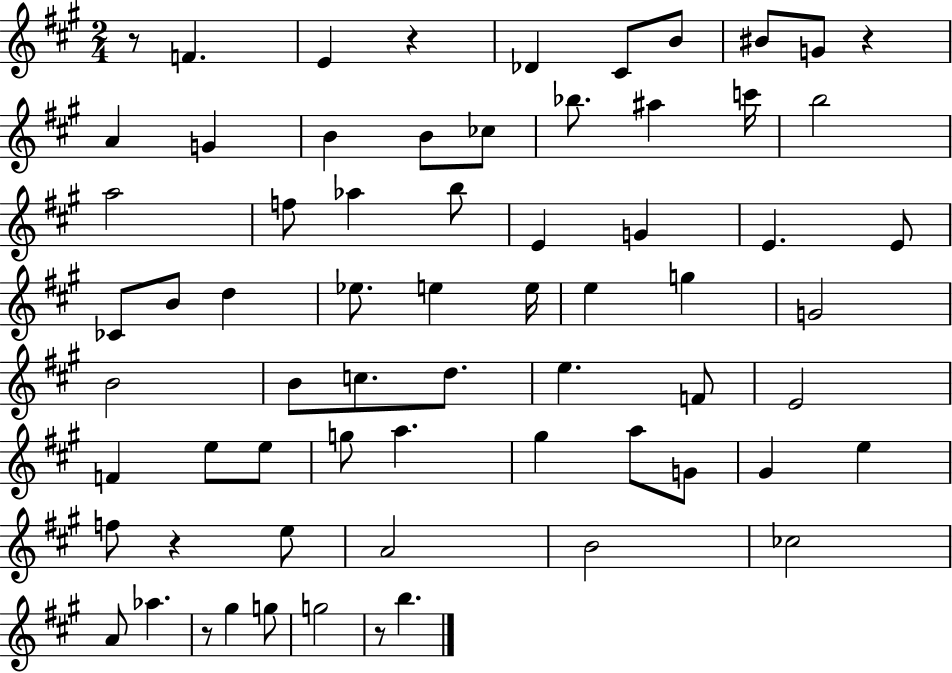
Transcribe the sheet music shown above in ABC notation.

X:1
T:
M:2/4
L:1/8
K:A
z =F3 | E2 z2 | _D2 C B | ^B =G z2 |
A2 =G2 | B2 B _c | _b3/2 ^a2 =c'/2 | b4 |
a4 | =f _a2 b | E2 =G2 | E3 E |
_C B d2 | _e3/2 =e2 =e/2 | e2 =g2 | =G4 |
B4 | B =c3/2 d3/2 | e3 =F | E4 |
=F2 e e | =g a3 | g2 a =G | G2 e2 |
=f z2 e | A4 | B4 | _c4 |
A _a3 | z g2 =g | =g4 | z b3 |]